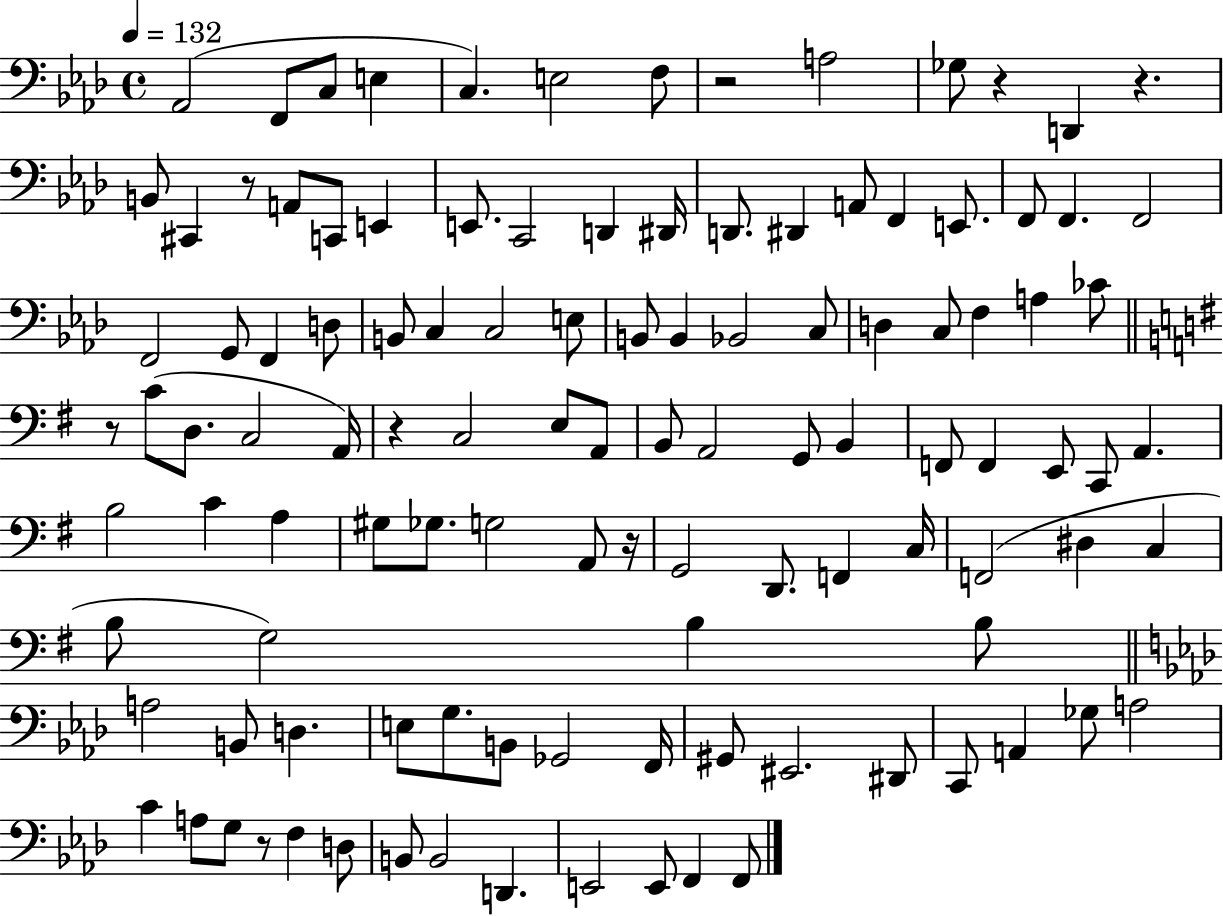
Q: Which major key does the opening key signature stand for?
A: Ab major